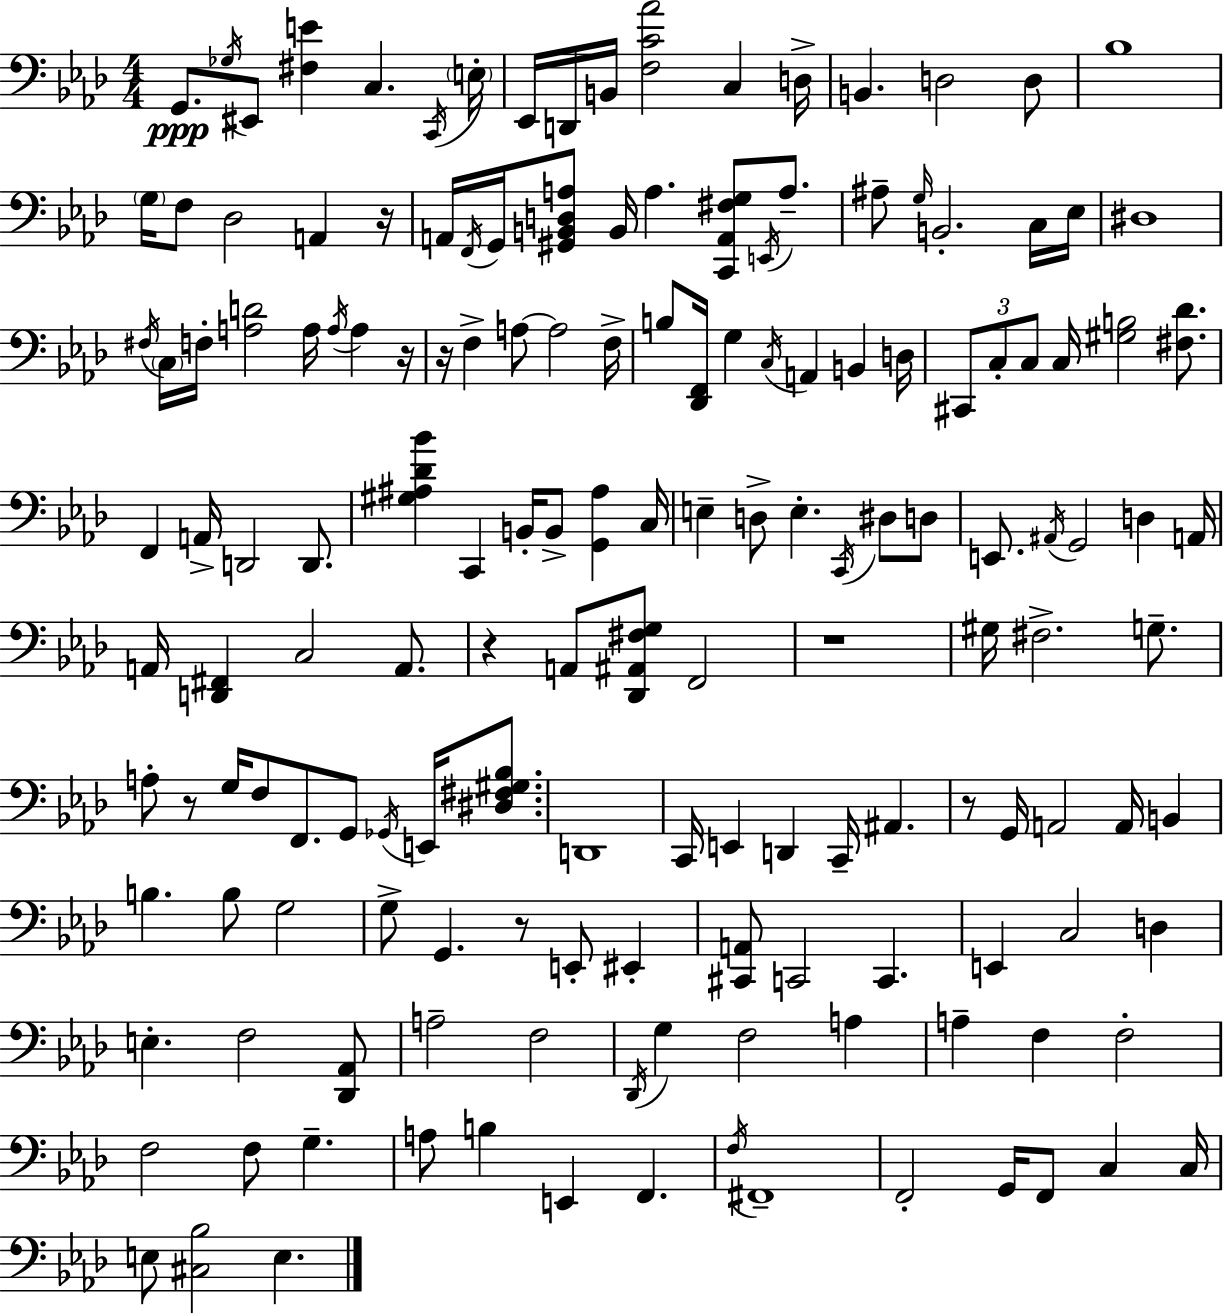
G2/e. {Gb3/s} E#2/e [F#3,E4]/q C3/q. {C2/s} E3/s Eb2/s D2/s B2/s [F3,C4,Ab4]/h C3/q D3/s B2/q. D3/h D3/e Bb3/w G3/s F3/e Db3/h A2/q R/s A2/s {F2/s} G2/s [G#2,B2,D3,A3]/e B2/s A3/q. [C2,A2,F#3,G3]/e {E2/s} A3/e. A#3/e {G3/s} B2/h. C3/s Eb3/s D#3/w {F#3/s} C3/s F3/s [A3,D4]/h A3/s {A3/s} A3/q R/s R/s F3/q A3/e A3/h F3/s B3/e [Db2,F2]/s G3/q {C3/s} A2/q B2/q D3/s 3(C#2/e C3/e C3/e) C3/s [G#3,B3]/h [F#3,Db4]/e. F2/q A2/s D2/h D2/e. [G#3,A#3,Db4,Bb4]/q C2/q B2/s B2/e [G2,A#3]/q C3/s E3/q D3/e E3/q. {C2/s} D#3/e D3/e E2/e. {A#2/s} G2/h D3/q A2/s A2/s [D2,F#2]/q C3/h A2/e. R/q A2/e [Db2,A#2,F#3,G3]/e F2/h R/w G#3/s F#3/h. G3/e. A3/e R/e G3/s F3/e F2/e. G2/e {Gb2/s} E2/s [D#3,F#3,G#3,Bb3]/e. D2/w C2/s E2/q D2/q C2/s A#2/q. R/e G2/s A2/h A2/s B2/q B3/q. B3/e G3/h G3/e G2/q. R/e E2/e E#2/q [C#2,A2]/e C2/h C2/q. E2/q C3/h D3/q E3/q. F3/h [Db2,Ab2]/e A3/h F3/h {Db2/s} G3/q F3/h A3/q A3/q F3/q F3/h F3/h F3/e G3/q. A3/e B3/q E2/q F2/q. {F3/s} F#2/w F2/h G2/s F2/e C3/q C3/s E3/e [C#3,Bb3]/h E3/q.